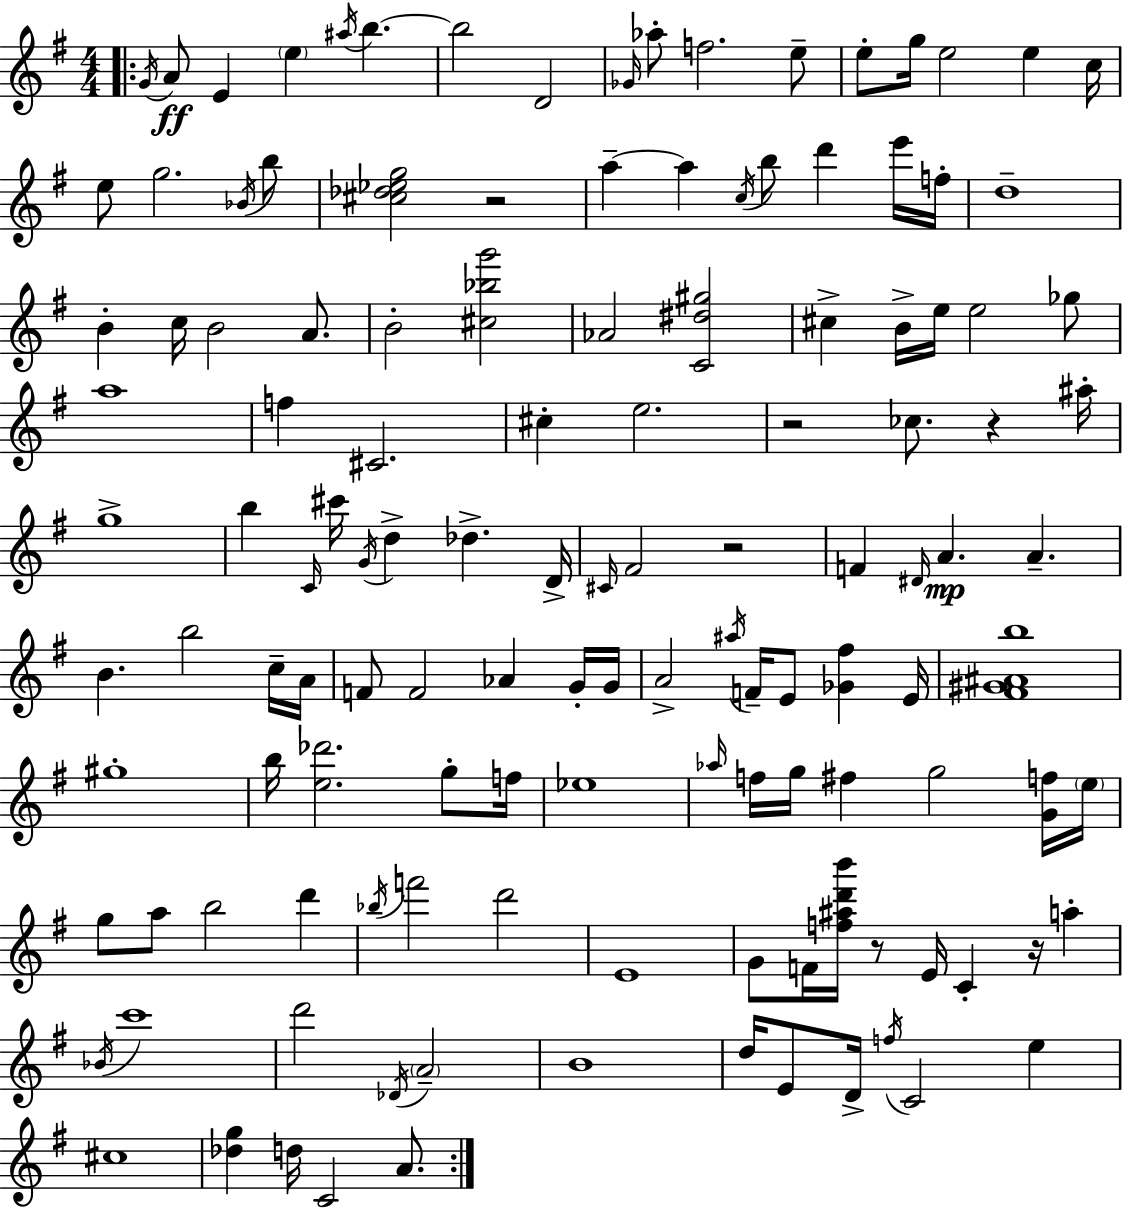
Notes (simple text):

{G4/s} A4/e E4/q E5/q {A#5/s} B5/q. B5/h D4/h {Gb4/s} Ab5/e F5/h. E5/e E5/e G5/s E5/h E5/q C5/s E5/e G5/h. {Bb4/s} B5/e [C#5,Db5,Eb5,G5]/h R/h A5/q A5/q {C5/s} B5/e D6/q E6/s F5/s D5/w B4/q C5/s B4/h A4/e. B4/h [C#5,Bb5,G6]/h Ab4/h [C4,D#5,G#5]/h C#5/q B4/s E5/s E5/h Gb5/e A5/w F5/q C#4/h. C#5/q E5/h. R/h Cb5/e. R/q A#5/s G5/w B5/q {C4/s} C#6/s {G4/s} D5/q Db5/q. D4/s {C#4/s} F#4/h R/h F4/q {D#4/s} A4/q. A4/q. B4/q. B5/h C5/s A4/s F4/e F4/h Ab4/q G4/s G4/s A4/h {A#5/s} F4/s E4/e [Gb4,F#5]/q E4/s [F#4,G#4,A#4,B5]/w G#5/w B5/s [E5,Db6]/h. G5/e F5/s Eb5/w {Ab5/s} F5/s G5/s F#5/q G5/h [G4,F5]/s E5/s G5/e A5/e B5/h D6/q {Bb5/s} F6/h D6/h E4/w G4/e F4/s [F5,A#5,D6,B6]/s R/e E4/s C4/q R/s A5/q {Bb4/s} C6/w D6/h {Db4/s} A4/h B4/w D5/s E4/e D4/s {F5/s} C4/h E5/q C#5/w [Db5,G5]/q D5/s C4/h A4/e.